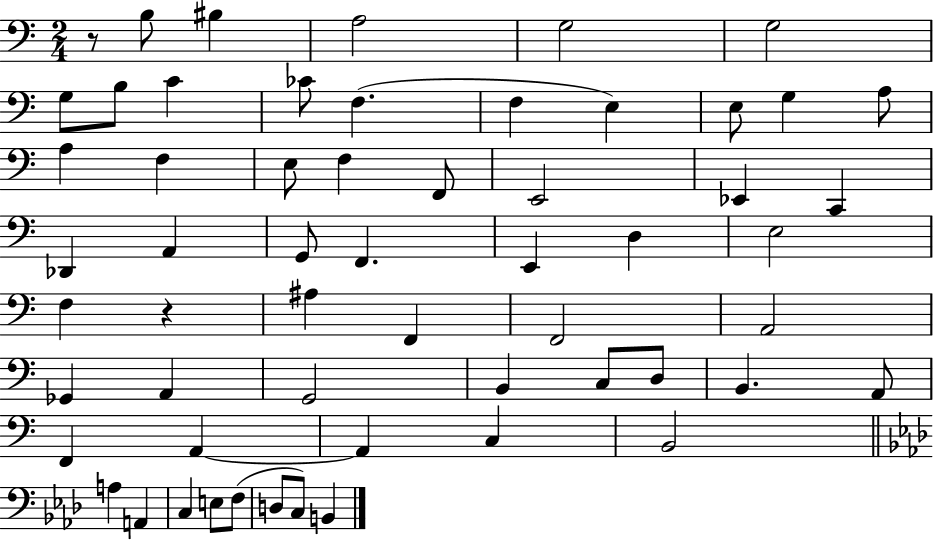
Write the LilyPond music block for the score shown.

{
  \clef bass
  \numericTimeSignature
  \time 2/4
  \key c \major
  r8 b8 bis4 | a2 | g2 | g2 | \break g8 b8 c'4 | ces'8 f4.( | f4 e4) | e8 g4 a8 | \break a4 f4 | e8 f4 f,8 | e,2 | ees,4 c,4 | \break des,4 a,4 | g,8 f,4. | e,4 d4 | e2 | \break f4 r4 | ais4 f,4 | f,2 | a,2 | \break ges,4 a,4 | g,2 | b,4 c8 d8 | b,4. a,8 | \break f,4 a,4~ | a,4 c4 | b,2 | \bar "||" \break \key aes \major a4 a,4 | c4 e8 f8( | d8 c8) b,4 | \bar "|."
}